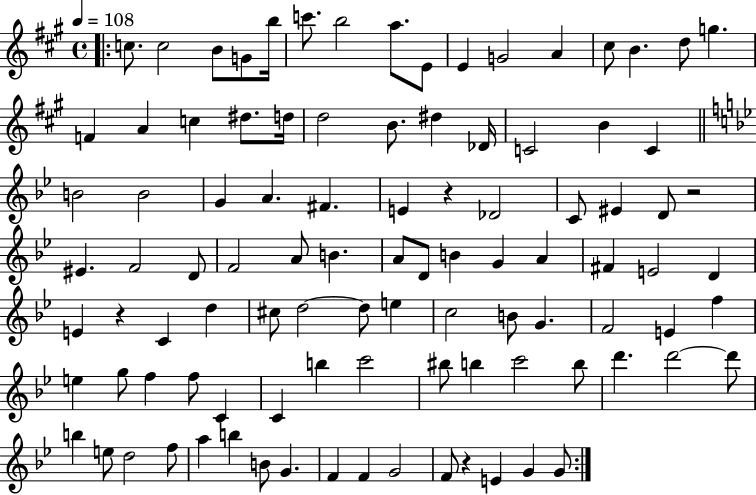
{
  \clef treble
  \time 4/4
  \defaultTimeSignature
  \key a \major
  \tempo 4 = 108
  \repeat volta 2 { \bar ".|:" c''8. c''2 b'8 g'8 b''16 | c'''8. b''2 a''8. e'8 | e'4 g'2 a'4 | cis''8 b'4. d''8 g''4. | \break f'4 a'4 c''4 dis''8. d''16 | d''2 b'8. dis''4 des'16 | c'2 b'4 c'4 | \bar "||" \break \key g \minor b'2 b'2 | g'4 a'4. fis'4. | e'4 r4 des'2 | c'8 eis'4 d'8 r2 | \break eis'4. f'2 d'8 | f'2 a'8 b'4. | a'8 d'8 b'4 g'4 a'4 | fis'4 e'2 d'4 | \break e'4 r4 c'4 d''4 | cis''8 d''2~ d''8 e''4 | c''2 b'8 g'4. | f'2 e'4 f''4 | \break e''4 g''8 f''4 f''8 c'4 | c'4 b''4 c'''2 | bis''8 b''4 c'''2 b''8 | d'''4. d'''2~ d'''8 | \break b''4 e''8 d''2 f''8 | a''4 b''4 b'8 g'4. | f'4 f'4 g'2 | f'8 r4 e'4 g'4 g'8 | \break }
}